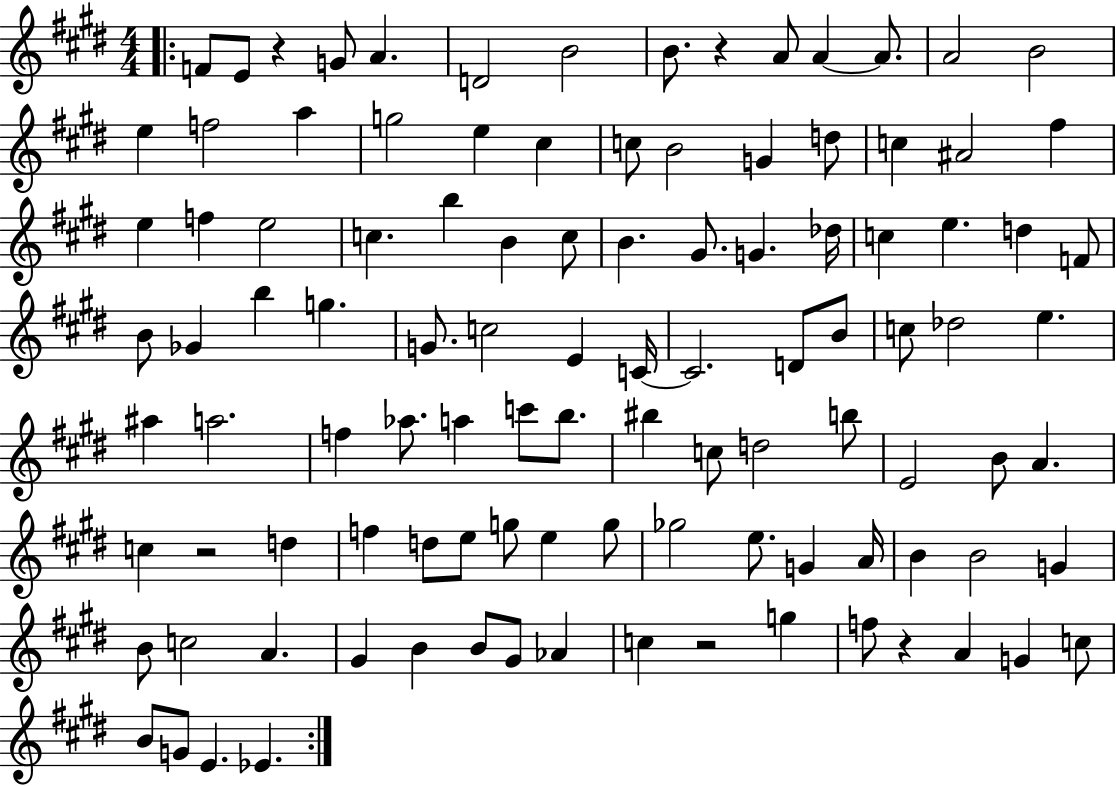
F4/e E4/e R/q G4/e A4/q. D4/h B4/h B4/e. R/q A4/e A4/q A4/e. A4/h B4/h E5/q F5/h A5/q G5/h E5/q C#5/q C5/e B4/h G4/q D5/e C5/q A#4/h F#5/q E5/q F5/q E5/h C5/q. B5/q B4/q C5/e B4/q. G#4/e. G4/q. Db5/s C5/q E5/q. D5/q F4/e B4/e Gb4/q B5/q G5/q. G4/e. C5/h E4/q C4/s C4/h. D4/e B4/e C5/e Db5/h E5/q. A#5/q A5/h. F5/q Ab5/e. A5/q C6/e B5/e. B#5/q C5/e D5/h B5/e E4/h B4/e A4/q. C5/q R/h D5/q F5/q D5/e E5/e G5/e E5/q G5/e Gb5/h E5/e. G4/q A4/s B4/q B4/h G4/q B4/e C5/h A4/q. G#4/q B4/q B4/e G#4/e Ab4/q C5/q R/h G5/q F5/e R/q A4/q G4/q C5/e B4/e G4/e E4/q. Eb4/q.